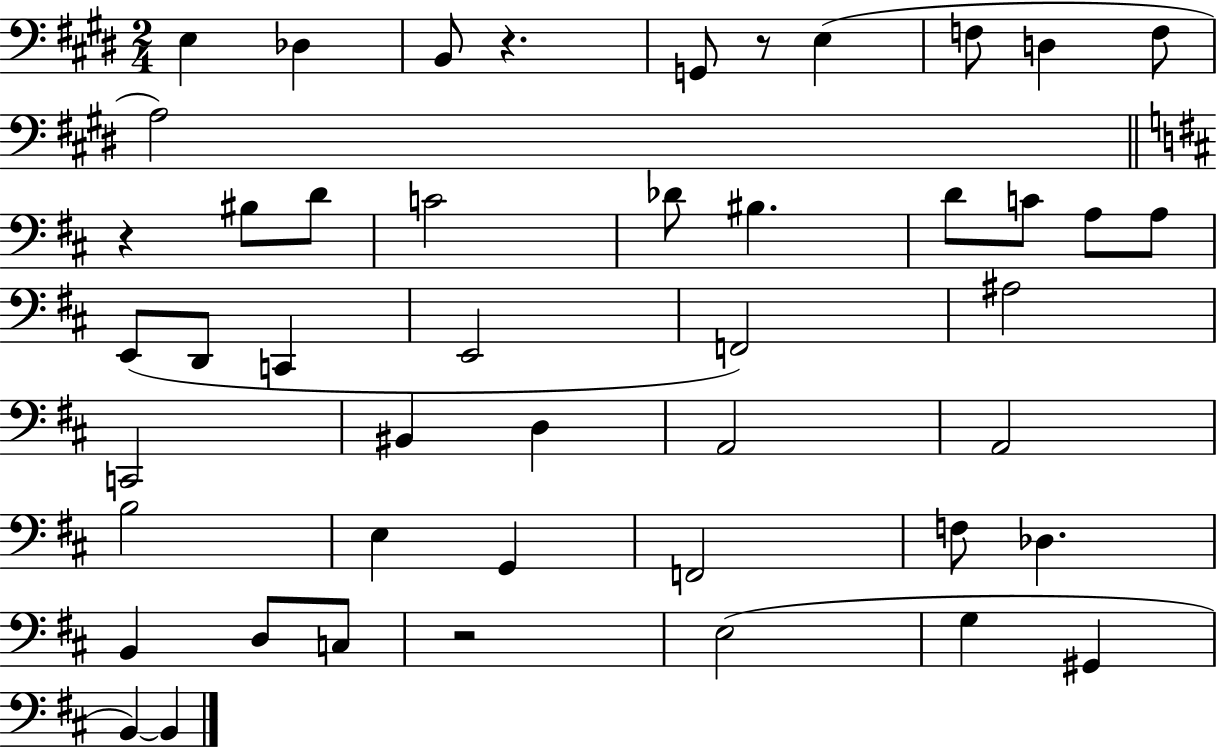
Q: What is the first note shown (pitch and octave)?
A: E3